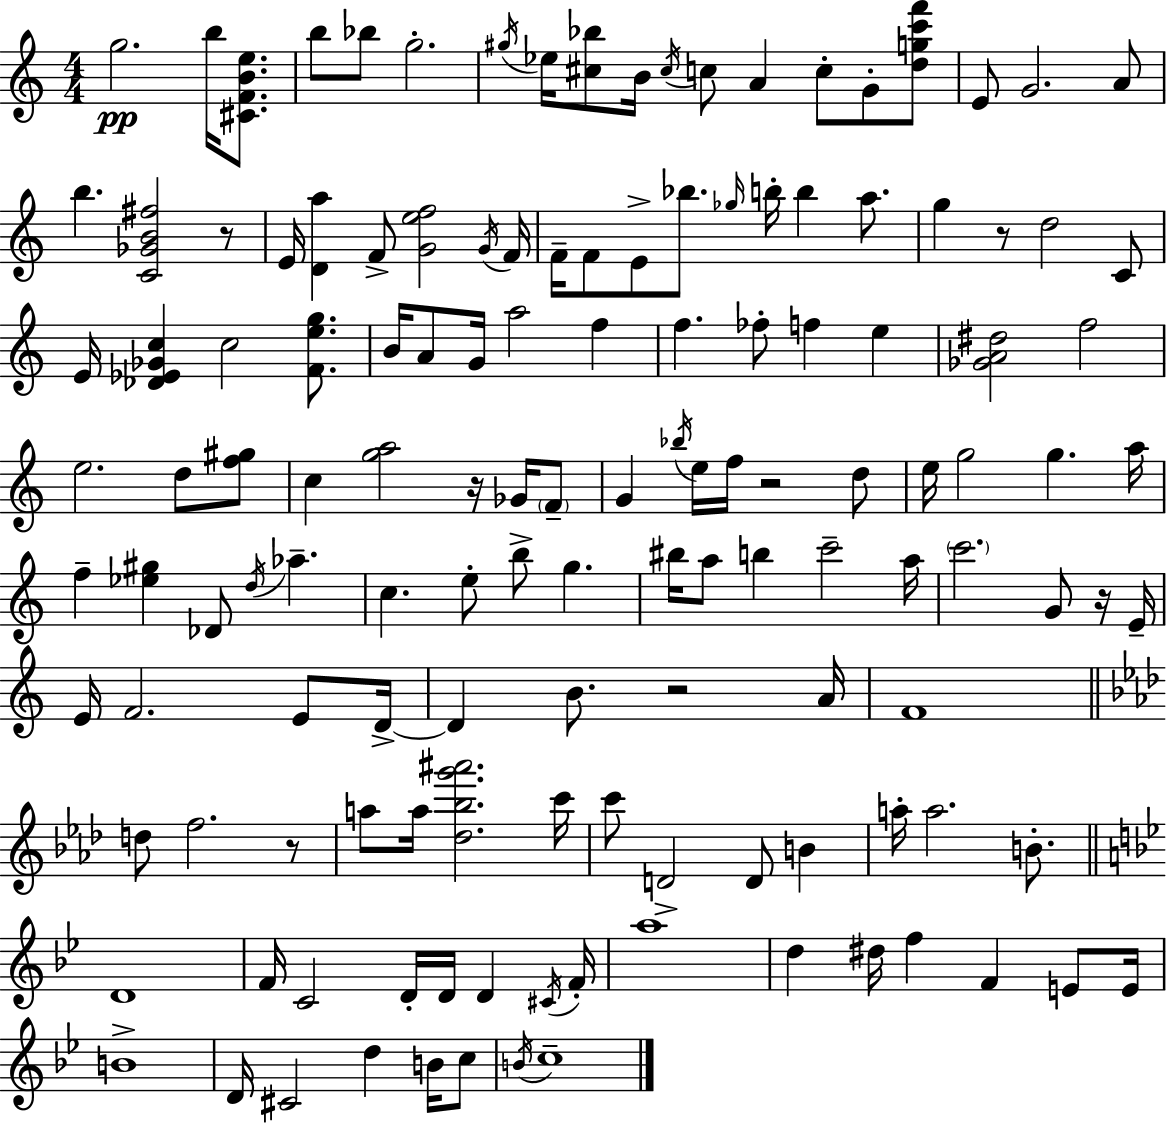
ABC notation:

X:1
T:
M:4/4
L:1/8
K:Am
!pp!g6 b/2 [^CFBe]3/2 | b _b .g6 | {/^g/2} _e/2 [^c_b] =B/2 {/^c/2} =c A2 .=c .=G [d=g=c'f'] | E G6 A |
b3 [C_GB^f]4 z | E/2 [Da]2 !accent!F [Gef]4 {/G/2} F/2 | !tenuto!F/2 F !accent!E _b3/2 {_g/2} .=b/2 =b2 a3/2 | g2 z d4 C |
E/2 [_D_E_Gc]2 c4 [F=e=g]3/2 | B/2 A G/2 a4 f2 | f3 ._f =f2 e2 | [_GA^d]4 f4 |
e6 d [f^g] | c2 [ga]4 z/2 _G/2 !tenuto!F | G2 {/_b/2} e/2 f/2 z4 d | e/2 g4 g3 a/2 |
!tenuto!f2 [_e^g]2 _D {/=d/2} !tenuto!_a3 | c3 .e !accent!b g3 | ^b/2 a =b2 !tenuto!c'4 a/2 | c'6 G z/2 !tenuto!E/2 |
E/2 F6 E !accent!D/2- | D2 B3/2 z4 A/2 | F8 ||
K:Ab
=d f6 z | =a =a/2 [dbg'^a']6 c'/2 | c' !accent!=D4 =D =B2 | .=a/2 =a6 .=B3/2 ||
K:Bb
D8 | F/2 C4 .D/2 D/2 D2 {/^C/2} .F/2 | a8 | d2 ^d/2 f2 F2 =E =E/2 |
!accent!=B8 | D/2 ^C4 d2 =B/2 =c | {/=B/2} !tenuto!c8 |]